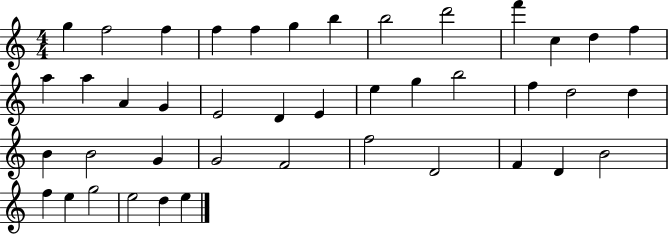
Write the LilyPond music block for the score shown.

{
  \clef treble
  \numericTimeSignature
  \time 4/4
  \key c \major
  g''4 f''2 f''4 | f''4 f''4 g''4 b''4 | b''2 d'''2 | f'''4 c''4 d''4 f''4 | \break a''4 a''4 a'4 g'4 | e'2 d'4 e'4 | e''4 g''4 b''2 | f''4 d''2 d''4 | \break b'4 b'2 g'4 | g'2 f'2 | f''2 d'2 | f'4 d'4 b'2 | \break f''4 e''4 g''2 | e''2 d''4 e''4 | \bar "|."
}